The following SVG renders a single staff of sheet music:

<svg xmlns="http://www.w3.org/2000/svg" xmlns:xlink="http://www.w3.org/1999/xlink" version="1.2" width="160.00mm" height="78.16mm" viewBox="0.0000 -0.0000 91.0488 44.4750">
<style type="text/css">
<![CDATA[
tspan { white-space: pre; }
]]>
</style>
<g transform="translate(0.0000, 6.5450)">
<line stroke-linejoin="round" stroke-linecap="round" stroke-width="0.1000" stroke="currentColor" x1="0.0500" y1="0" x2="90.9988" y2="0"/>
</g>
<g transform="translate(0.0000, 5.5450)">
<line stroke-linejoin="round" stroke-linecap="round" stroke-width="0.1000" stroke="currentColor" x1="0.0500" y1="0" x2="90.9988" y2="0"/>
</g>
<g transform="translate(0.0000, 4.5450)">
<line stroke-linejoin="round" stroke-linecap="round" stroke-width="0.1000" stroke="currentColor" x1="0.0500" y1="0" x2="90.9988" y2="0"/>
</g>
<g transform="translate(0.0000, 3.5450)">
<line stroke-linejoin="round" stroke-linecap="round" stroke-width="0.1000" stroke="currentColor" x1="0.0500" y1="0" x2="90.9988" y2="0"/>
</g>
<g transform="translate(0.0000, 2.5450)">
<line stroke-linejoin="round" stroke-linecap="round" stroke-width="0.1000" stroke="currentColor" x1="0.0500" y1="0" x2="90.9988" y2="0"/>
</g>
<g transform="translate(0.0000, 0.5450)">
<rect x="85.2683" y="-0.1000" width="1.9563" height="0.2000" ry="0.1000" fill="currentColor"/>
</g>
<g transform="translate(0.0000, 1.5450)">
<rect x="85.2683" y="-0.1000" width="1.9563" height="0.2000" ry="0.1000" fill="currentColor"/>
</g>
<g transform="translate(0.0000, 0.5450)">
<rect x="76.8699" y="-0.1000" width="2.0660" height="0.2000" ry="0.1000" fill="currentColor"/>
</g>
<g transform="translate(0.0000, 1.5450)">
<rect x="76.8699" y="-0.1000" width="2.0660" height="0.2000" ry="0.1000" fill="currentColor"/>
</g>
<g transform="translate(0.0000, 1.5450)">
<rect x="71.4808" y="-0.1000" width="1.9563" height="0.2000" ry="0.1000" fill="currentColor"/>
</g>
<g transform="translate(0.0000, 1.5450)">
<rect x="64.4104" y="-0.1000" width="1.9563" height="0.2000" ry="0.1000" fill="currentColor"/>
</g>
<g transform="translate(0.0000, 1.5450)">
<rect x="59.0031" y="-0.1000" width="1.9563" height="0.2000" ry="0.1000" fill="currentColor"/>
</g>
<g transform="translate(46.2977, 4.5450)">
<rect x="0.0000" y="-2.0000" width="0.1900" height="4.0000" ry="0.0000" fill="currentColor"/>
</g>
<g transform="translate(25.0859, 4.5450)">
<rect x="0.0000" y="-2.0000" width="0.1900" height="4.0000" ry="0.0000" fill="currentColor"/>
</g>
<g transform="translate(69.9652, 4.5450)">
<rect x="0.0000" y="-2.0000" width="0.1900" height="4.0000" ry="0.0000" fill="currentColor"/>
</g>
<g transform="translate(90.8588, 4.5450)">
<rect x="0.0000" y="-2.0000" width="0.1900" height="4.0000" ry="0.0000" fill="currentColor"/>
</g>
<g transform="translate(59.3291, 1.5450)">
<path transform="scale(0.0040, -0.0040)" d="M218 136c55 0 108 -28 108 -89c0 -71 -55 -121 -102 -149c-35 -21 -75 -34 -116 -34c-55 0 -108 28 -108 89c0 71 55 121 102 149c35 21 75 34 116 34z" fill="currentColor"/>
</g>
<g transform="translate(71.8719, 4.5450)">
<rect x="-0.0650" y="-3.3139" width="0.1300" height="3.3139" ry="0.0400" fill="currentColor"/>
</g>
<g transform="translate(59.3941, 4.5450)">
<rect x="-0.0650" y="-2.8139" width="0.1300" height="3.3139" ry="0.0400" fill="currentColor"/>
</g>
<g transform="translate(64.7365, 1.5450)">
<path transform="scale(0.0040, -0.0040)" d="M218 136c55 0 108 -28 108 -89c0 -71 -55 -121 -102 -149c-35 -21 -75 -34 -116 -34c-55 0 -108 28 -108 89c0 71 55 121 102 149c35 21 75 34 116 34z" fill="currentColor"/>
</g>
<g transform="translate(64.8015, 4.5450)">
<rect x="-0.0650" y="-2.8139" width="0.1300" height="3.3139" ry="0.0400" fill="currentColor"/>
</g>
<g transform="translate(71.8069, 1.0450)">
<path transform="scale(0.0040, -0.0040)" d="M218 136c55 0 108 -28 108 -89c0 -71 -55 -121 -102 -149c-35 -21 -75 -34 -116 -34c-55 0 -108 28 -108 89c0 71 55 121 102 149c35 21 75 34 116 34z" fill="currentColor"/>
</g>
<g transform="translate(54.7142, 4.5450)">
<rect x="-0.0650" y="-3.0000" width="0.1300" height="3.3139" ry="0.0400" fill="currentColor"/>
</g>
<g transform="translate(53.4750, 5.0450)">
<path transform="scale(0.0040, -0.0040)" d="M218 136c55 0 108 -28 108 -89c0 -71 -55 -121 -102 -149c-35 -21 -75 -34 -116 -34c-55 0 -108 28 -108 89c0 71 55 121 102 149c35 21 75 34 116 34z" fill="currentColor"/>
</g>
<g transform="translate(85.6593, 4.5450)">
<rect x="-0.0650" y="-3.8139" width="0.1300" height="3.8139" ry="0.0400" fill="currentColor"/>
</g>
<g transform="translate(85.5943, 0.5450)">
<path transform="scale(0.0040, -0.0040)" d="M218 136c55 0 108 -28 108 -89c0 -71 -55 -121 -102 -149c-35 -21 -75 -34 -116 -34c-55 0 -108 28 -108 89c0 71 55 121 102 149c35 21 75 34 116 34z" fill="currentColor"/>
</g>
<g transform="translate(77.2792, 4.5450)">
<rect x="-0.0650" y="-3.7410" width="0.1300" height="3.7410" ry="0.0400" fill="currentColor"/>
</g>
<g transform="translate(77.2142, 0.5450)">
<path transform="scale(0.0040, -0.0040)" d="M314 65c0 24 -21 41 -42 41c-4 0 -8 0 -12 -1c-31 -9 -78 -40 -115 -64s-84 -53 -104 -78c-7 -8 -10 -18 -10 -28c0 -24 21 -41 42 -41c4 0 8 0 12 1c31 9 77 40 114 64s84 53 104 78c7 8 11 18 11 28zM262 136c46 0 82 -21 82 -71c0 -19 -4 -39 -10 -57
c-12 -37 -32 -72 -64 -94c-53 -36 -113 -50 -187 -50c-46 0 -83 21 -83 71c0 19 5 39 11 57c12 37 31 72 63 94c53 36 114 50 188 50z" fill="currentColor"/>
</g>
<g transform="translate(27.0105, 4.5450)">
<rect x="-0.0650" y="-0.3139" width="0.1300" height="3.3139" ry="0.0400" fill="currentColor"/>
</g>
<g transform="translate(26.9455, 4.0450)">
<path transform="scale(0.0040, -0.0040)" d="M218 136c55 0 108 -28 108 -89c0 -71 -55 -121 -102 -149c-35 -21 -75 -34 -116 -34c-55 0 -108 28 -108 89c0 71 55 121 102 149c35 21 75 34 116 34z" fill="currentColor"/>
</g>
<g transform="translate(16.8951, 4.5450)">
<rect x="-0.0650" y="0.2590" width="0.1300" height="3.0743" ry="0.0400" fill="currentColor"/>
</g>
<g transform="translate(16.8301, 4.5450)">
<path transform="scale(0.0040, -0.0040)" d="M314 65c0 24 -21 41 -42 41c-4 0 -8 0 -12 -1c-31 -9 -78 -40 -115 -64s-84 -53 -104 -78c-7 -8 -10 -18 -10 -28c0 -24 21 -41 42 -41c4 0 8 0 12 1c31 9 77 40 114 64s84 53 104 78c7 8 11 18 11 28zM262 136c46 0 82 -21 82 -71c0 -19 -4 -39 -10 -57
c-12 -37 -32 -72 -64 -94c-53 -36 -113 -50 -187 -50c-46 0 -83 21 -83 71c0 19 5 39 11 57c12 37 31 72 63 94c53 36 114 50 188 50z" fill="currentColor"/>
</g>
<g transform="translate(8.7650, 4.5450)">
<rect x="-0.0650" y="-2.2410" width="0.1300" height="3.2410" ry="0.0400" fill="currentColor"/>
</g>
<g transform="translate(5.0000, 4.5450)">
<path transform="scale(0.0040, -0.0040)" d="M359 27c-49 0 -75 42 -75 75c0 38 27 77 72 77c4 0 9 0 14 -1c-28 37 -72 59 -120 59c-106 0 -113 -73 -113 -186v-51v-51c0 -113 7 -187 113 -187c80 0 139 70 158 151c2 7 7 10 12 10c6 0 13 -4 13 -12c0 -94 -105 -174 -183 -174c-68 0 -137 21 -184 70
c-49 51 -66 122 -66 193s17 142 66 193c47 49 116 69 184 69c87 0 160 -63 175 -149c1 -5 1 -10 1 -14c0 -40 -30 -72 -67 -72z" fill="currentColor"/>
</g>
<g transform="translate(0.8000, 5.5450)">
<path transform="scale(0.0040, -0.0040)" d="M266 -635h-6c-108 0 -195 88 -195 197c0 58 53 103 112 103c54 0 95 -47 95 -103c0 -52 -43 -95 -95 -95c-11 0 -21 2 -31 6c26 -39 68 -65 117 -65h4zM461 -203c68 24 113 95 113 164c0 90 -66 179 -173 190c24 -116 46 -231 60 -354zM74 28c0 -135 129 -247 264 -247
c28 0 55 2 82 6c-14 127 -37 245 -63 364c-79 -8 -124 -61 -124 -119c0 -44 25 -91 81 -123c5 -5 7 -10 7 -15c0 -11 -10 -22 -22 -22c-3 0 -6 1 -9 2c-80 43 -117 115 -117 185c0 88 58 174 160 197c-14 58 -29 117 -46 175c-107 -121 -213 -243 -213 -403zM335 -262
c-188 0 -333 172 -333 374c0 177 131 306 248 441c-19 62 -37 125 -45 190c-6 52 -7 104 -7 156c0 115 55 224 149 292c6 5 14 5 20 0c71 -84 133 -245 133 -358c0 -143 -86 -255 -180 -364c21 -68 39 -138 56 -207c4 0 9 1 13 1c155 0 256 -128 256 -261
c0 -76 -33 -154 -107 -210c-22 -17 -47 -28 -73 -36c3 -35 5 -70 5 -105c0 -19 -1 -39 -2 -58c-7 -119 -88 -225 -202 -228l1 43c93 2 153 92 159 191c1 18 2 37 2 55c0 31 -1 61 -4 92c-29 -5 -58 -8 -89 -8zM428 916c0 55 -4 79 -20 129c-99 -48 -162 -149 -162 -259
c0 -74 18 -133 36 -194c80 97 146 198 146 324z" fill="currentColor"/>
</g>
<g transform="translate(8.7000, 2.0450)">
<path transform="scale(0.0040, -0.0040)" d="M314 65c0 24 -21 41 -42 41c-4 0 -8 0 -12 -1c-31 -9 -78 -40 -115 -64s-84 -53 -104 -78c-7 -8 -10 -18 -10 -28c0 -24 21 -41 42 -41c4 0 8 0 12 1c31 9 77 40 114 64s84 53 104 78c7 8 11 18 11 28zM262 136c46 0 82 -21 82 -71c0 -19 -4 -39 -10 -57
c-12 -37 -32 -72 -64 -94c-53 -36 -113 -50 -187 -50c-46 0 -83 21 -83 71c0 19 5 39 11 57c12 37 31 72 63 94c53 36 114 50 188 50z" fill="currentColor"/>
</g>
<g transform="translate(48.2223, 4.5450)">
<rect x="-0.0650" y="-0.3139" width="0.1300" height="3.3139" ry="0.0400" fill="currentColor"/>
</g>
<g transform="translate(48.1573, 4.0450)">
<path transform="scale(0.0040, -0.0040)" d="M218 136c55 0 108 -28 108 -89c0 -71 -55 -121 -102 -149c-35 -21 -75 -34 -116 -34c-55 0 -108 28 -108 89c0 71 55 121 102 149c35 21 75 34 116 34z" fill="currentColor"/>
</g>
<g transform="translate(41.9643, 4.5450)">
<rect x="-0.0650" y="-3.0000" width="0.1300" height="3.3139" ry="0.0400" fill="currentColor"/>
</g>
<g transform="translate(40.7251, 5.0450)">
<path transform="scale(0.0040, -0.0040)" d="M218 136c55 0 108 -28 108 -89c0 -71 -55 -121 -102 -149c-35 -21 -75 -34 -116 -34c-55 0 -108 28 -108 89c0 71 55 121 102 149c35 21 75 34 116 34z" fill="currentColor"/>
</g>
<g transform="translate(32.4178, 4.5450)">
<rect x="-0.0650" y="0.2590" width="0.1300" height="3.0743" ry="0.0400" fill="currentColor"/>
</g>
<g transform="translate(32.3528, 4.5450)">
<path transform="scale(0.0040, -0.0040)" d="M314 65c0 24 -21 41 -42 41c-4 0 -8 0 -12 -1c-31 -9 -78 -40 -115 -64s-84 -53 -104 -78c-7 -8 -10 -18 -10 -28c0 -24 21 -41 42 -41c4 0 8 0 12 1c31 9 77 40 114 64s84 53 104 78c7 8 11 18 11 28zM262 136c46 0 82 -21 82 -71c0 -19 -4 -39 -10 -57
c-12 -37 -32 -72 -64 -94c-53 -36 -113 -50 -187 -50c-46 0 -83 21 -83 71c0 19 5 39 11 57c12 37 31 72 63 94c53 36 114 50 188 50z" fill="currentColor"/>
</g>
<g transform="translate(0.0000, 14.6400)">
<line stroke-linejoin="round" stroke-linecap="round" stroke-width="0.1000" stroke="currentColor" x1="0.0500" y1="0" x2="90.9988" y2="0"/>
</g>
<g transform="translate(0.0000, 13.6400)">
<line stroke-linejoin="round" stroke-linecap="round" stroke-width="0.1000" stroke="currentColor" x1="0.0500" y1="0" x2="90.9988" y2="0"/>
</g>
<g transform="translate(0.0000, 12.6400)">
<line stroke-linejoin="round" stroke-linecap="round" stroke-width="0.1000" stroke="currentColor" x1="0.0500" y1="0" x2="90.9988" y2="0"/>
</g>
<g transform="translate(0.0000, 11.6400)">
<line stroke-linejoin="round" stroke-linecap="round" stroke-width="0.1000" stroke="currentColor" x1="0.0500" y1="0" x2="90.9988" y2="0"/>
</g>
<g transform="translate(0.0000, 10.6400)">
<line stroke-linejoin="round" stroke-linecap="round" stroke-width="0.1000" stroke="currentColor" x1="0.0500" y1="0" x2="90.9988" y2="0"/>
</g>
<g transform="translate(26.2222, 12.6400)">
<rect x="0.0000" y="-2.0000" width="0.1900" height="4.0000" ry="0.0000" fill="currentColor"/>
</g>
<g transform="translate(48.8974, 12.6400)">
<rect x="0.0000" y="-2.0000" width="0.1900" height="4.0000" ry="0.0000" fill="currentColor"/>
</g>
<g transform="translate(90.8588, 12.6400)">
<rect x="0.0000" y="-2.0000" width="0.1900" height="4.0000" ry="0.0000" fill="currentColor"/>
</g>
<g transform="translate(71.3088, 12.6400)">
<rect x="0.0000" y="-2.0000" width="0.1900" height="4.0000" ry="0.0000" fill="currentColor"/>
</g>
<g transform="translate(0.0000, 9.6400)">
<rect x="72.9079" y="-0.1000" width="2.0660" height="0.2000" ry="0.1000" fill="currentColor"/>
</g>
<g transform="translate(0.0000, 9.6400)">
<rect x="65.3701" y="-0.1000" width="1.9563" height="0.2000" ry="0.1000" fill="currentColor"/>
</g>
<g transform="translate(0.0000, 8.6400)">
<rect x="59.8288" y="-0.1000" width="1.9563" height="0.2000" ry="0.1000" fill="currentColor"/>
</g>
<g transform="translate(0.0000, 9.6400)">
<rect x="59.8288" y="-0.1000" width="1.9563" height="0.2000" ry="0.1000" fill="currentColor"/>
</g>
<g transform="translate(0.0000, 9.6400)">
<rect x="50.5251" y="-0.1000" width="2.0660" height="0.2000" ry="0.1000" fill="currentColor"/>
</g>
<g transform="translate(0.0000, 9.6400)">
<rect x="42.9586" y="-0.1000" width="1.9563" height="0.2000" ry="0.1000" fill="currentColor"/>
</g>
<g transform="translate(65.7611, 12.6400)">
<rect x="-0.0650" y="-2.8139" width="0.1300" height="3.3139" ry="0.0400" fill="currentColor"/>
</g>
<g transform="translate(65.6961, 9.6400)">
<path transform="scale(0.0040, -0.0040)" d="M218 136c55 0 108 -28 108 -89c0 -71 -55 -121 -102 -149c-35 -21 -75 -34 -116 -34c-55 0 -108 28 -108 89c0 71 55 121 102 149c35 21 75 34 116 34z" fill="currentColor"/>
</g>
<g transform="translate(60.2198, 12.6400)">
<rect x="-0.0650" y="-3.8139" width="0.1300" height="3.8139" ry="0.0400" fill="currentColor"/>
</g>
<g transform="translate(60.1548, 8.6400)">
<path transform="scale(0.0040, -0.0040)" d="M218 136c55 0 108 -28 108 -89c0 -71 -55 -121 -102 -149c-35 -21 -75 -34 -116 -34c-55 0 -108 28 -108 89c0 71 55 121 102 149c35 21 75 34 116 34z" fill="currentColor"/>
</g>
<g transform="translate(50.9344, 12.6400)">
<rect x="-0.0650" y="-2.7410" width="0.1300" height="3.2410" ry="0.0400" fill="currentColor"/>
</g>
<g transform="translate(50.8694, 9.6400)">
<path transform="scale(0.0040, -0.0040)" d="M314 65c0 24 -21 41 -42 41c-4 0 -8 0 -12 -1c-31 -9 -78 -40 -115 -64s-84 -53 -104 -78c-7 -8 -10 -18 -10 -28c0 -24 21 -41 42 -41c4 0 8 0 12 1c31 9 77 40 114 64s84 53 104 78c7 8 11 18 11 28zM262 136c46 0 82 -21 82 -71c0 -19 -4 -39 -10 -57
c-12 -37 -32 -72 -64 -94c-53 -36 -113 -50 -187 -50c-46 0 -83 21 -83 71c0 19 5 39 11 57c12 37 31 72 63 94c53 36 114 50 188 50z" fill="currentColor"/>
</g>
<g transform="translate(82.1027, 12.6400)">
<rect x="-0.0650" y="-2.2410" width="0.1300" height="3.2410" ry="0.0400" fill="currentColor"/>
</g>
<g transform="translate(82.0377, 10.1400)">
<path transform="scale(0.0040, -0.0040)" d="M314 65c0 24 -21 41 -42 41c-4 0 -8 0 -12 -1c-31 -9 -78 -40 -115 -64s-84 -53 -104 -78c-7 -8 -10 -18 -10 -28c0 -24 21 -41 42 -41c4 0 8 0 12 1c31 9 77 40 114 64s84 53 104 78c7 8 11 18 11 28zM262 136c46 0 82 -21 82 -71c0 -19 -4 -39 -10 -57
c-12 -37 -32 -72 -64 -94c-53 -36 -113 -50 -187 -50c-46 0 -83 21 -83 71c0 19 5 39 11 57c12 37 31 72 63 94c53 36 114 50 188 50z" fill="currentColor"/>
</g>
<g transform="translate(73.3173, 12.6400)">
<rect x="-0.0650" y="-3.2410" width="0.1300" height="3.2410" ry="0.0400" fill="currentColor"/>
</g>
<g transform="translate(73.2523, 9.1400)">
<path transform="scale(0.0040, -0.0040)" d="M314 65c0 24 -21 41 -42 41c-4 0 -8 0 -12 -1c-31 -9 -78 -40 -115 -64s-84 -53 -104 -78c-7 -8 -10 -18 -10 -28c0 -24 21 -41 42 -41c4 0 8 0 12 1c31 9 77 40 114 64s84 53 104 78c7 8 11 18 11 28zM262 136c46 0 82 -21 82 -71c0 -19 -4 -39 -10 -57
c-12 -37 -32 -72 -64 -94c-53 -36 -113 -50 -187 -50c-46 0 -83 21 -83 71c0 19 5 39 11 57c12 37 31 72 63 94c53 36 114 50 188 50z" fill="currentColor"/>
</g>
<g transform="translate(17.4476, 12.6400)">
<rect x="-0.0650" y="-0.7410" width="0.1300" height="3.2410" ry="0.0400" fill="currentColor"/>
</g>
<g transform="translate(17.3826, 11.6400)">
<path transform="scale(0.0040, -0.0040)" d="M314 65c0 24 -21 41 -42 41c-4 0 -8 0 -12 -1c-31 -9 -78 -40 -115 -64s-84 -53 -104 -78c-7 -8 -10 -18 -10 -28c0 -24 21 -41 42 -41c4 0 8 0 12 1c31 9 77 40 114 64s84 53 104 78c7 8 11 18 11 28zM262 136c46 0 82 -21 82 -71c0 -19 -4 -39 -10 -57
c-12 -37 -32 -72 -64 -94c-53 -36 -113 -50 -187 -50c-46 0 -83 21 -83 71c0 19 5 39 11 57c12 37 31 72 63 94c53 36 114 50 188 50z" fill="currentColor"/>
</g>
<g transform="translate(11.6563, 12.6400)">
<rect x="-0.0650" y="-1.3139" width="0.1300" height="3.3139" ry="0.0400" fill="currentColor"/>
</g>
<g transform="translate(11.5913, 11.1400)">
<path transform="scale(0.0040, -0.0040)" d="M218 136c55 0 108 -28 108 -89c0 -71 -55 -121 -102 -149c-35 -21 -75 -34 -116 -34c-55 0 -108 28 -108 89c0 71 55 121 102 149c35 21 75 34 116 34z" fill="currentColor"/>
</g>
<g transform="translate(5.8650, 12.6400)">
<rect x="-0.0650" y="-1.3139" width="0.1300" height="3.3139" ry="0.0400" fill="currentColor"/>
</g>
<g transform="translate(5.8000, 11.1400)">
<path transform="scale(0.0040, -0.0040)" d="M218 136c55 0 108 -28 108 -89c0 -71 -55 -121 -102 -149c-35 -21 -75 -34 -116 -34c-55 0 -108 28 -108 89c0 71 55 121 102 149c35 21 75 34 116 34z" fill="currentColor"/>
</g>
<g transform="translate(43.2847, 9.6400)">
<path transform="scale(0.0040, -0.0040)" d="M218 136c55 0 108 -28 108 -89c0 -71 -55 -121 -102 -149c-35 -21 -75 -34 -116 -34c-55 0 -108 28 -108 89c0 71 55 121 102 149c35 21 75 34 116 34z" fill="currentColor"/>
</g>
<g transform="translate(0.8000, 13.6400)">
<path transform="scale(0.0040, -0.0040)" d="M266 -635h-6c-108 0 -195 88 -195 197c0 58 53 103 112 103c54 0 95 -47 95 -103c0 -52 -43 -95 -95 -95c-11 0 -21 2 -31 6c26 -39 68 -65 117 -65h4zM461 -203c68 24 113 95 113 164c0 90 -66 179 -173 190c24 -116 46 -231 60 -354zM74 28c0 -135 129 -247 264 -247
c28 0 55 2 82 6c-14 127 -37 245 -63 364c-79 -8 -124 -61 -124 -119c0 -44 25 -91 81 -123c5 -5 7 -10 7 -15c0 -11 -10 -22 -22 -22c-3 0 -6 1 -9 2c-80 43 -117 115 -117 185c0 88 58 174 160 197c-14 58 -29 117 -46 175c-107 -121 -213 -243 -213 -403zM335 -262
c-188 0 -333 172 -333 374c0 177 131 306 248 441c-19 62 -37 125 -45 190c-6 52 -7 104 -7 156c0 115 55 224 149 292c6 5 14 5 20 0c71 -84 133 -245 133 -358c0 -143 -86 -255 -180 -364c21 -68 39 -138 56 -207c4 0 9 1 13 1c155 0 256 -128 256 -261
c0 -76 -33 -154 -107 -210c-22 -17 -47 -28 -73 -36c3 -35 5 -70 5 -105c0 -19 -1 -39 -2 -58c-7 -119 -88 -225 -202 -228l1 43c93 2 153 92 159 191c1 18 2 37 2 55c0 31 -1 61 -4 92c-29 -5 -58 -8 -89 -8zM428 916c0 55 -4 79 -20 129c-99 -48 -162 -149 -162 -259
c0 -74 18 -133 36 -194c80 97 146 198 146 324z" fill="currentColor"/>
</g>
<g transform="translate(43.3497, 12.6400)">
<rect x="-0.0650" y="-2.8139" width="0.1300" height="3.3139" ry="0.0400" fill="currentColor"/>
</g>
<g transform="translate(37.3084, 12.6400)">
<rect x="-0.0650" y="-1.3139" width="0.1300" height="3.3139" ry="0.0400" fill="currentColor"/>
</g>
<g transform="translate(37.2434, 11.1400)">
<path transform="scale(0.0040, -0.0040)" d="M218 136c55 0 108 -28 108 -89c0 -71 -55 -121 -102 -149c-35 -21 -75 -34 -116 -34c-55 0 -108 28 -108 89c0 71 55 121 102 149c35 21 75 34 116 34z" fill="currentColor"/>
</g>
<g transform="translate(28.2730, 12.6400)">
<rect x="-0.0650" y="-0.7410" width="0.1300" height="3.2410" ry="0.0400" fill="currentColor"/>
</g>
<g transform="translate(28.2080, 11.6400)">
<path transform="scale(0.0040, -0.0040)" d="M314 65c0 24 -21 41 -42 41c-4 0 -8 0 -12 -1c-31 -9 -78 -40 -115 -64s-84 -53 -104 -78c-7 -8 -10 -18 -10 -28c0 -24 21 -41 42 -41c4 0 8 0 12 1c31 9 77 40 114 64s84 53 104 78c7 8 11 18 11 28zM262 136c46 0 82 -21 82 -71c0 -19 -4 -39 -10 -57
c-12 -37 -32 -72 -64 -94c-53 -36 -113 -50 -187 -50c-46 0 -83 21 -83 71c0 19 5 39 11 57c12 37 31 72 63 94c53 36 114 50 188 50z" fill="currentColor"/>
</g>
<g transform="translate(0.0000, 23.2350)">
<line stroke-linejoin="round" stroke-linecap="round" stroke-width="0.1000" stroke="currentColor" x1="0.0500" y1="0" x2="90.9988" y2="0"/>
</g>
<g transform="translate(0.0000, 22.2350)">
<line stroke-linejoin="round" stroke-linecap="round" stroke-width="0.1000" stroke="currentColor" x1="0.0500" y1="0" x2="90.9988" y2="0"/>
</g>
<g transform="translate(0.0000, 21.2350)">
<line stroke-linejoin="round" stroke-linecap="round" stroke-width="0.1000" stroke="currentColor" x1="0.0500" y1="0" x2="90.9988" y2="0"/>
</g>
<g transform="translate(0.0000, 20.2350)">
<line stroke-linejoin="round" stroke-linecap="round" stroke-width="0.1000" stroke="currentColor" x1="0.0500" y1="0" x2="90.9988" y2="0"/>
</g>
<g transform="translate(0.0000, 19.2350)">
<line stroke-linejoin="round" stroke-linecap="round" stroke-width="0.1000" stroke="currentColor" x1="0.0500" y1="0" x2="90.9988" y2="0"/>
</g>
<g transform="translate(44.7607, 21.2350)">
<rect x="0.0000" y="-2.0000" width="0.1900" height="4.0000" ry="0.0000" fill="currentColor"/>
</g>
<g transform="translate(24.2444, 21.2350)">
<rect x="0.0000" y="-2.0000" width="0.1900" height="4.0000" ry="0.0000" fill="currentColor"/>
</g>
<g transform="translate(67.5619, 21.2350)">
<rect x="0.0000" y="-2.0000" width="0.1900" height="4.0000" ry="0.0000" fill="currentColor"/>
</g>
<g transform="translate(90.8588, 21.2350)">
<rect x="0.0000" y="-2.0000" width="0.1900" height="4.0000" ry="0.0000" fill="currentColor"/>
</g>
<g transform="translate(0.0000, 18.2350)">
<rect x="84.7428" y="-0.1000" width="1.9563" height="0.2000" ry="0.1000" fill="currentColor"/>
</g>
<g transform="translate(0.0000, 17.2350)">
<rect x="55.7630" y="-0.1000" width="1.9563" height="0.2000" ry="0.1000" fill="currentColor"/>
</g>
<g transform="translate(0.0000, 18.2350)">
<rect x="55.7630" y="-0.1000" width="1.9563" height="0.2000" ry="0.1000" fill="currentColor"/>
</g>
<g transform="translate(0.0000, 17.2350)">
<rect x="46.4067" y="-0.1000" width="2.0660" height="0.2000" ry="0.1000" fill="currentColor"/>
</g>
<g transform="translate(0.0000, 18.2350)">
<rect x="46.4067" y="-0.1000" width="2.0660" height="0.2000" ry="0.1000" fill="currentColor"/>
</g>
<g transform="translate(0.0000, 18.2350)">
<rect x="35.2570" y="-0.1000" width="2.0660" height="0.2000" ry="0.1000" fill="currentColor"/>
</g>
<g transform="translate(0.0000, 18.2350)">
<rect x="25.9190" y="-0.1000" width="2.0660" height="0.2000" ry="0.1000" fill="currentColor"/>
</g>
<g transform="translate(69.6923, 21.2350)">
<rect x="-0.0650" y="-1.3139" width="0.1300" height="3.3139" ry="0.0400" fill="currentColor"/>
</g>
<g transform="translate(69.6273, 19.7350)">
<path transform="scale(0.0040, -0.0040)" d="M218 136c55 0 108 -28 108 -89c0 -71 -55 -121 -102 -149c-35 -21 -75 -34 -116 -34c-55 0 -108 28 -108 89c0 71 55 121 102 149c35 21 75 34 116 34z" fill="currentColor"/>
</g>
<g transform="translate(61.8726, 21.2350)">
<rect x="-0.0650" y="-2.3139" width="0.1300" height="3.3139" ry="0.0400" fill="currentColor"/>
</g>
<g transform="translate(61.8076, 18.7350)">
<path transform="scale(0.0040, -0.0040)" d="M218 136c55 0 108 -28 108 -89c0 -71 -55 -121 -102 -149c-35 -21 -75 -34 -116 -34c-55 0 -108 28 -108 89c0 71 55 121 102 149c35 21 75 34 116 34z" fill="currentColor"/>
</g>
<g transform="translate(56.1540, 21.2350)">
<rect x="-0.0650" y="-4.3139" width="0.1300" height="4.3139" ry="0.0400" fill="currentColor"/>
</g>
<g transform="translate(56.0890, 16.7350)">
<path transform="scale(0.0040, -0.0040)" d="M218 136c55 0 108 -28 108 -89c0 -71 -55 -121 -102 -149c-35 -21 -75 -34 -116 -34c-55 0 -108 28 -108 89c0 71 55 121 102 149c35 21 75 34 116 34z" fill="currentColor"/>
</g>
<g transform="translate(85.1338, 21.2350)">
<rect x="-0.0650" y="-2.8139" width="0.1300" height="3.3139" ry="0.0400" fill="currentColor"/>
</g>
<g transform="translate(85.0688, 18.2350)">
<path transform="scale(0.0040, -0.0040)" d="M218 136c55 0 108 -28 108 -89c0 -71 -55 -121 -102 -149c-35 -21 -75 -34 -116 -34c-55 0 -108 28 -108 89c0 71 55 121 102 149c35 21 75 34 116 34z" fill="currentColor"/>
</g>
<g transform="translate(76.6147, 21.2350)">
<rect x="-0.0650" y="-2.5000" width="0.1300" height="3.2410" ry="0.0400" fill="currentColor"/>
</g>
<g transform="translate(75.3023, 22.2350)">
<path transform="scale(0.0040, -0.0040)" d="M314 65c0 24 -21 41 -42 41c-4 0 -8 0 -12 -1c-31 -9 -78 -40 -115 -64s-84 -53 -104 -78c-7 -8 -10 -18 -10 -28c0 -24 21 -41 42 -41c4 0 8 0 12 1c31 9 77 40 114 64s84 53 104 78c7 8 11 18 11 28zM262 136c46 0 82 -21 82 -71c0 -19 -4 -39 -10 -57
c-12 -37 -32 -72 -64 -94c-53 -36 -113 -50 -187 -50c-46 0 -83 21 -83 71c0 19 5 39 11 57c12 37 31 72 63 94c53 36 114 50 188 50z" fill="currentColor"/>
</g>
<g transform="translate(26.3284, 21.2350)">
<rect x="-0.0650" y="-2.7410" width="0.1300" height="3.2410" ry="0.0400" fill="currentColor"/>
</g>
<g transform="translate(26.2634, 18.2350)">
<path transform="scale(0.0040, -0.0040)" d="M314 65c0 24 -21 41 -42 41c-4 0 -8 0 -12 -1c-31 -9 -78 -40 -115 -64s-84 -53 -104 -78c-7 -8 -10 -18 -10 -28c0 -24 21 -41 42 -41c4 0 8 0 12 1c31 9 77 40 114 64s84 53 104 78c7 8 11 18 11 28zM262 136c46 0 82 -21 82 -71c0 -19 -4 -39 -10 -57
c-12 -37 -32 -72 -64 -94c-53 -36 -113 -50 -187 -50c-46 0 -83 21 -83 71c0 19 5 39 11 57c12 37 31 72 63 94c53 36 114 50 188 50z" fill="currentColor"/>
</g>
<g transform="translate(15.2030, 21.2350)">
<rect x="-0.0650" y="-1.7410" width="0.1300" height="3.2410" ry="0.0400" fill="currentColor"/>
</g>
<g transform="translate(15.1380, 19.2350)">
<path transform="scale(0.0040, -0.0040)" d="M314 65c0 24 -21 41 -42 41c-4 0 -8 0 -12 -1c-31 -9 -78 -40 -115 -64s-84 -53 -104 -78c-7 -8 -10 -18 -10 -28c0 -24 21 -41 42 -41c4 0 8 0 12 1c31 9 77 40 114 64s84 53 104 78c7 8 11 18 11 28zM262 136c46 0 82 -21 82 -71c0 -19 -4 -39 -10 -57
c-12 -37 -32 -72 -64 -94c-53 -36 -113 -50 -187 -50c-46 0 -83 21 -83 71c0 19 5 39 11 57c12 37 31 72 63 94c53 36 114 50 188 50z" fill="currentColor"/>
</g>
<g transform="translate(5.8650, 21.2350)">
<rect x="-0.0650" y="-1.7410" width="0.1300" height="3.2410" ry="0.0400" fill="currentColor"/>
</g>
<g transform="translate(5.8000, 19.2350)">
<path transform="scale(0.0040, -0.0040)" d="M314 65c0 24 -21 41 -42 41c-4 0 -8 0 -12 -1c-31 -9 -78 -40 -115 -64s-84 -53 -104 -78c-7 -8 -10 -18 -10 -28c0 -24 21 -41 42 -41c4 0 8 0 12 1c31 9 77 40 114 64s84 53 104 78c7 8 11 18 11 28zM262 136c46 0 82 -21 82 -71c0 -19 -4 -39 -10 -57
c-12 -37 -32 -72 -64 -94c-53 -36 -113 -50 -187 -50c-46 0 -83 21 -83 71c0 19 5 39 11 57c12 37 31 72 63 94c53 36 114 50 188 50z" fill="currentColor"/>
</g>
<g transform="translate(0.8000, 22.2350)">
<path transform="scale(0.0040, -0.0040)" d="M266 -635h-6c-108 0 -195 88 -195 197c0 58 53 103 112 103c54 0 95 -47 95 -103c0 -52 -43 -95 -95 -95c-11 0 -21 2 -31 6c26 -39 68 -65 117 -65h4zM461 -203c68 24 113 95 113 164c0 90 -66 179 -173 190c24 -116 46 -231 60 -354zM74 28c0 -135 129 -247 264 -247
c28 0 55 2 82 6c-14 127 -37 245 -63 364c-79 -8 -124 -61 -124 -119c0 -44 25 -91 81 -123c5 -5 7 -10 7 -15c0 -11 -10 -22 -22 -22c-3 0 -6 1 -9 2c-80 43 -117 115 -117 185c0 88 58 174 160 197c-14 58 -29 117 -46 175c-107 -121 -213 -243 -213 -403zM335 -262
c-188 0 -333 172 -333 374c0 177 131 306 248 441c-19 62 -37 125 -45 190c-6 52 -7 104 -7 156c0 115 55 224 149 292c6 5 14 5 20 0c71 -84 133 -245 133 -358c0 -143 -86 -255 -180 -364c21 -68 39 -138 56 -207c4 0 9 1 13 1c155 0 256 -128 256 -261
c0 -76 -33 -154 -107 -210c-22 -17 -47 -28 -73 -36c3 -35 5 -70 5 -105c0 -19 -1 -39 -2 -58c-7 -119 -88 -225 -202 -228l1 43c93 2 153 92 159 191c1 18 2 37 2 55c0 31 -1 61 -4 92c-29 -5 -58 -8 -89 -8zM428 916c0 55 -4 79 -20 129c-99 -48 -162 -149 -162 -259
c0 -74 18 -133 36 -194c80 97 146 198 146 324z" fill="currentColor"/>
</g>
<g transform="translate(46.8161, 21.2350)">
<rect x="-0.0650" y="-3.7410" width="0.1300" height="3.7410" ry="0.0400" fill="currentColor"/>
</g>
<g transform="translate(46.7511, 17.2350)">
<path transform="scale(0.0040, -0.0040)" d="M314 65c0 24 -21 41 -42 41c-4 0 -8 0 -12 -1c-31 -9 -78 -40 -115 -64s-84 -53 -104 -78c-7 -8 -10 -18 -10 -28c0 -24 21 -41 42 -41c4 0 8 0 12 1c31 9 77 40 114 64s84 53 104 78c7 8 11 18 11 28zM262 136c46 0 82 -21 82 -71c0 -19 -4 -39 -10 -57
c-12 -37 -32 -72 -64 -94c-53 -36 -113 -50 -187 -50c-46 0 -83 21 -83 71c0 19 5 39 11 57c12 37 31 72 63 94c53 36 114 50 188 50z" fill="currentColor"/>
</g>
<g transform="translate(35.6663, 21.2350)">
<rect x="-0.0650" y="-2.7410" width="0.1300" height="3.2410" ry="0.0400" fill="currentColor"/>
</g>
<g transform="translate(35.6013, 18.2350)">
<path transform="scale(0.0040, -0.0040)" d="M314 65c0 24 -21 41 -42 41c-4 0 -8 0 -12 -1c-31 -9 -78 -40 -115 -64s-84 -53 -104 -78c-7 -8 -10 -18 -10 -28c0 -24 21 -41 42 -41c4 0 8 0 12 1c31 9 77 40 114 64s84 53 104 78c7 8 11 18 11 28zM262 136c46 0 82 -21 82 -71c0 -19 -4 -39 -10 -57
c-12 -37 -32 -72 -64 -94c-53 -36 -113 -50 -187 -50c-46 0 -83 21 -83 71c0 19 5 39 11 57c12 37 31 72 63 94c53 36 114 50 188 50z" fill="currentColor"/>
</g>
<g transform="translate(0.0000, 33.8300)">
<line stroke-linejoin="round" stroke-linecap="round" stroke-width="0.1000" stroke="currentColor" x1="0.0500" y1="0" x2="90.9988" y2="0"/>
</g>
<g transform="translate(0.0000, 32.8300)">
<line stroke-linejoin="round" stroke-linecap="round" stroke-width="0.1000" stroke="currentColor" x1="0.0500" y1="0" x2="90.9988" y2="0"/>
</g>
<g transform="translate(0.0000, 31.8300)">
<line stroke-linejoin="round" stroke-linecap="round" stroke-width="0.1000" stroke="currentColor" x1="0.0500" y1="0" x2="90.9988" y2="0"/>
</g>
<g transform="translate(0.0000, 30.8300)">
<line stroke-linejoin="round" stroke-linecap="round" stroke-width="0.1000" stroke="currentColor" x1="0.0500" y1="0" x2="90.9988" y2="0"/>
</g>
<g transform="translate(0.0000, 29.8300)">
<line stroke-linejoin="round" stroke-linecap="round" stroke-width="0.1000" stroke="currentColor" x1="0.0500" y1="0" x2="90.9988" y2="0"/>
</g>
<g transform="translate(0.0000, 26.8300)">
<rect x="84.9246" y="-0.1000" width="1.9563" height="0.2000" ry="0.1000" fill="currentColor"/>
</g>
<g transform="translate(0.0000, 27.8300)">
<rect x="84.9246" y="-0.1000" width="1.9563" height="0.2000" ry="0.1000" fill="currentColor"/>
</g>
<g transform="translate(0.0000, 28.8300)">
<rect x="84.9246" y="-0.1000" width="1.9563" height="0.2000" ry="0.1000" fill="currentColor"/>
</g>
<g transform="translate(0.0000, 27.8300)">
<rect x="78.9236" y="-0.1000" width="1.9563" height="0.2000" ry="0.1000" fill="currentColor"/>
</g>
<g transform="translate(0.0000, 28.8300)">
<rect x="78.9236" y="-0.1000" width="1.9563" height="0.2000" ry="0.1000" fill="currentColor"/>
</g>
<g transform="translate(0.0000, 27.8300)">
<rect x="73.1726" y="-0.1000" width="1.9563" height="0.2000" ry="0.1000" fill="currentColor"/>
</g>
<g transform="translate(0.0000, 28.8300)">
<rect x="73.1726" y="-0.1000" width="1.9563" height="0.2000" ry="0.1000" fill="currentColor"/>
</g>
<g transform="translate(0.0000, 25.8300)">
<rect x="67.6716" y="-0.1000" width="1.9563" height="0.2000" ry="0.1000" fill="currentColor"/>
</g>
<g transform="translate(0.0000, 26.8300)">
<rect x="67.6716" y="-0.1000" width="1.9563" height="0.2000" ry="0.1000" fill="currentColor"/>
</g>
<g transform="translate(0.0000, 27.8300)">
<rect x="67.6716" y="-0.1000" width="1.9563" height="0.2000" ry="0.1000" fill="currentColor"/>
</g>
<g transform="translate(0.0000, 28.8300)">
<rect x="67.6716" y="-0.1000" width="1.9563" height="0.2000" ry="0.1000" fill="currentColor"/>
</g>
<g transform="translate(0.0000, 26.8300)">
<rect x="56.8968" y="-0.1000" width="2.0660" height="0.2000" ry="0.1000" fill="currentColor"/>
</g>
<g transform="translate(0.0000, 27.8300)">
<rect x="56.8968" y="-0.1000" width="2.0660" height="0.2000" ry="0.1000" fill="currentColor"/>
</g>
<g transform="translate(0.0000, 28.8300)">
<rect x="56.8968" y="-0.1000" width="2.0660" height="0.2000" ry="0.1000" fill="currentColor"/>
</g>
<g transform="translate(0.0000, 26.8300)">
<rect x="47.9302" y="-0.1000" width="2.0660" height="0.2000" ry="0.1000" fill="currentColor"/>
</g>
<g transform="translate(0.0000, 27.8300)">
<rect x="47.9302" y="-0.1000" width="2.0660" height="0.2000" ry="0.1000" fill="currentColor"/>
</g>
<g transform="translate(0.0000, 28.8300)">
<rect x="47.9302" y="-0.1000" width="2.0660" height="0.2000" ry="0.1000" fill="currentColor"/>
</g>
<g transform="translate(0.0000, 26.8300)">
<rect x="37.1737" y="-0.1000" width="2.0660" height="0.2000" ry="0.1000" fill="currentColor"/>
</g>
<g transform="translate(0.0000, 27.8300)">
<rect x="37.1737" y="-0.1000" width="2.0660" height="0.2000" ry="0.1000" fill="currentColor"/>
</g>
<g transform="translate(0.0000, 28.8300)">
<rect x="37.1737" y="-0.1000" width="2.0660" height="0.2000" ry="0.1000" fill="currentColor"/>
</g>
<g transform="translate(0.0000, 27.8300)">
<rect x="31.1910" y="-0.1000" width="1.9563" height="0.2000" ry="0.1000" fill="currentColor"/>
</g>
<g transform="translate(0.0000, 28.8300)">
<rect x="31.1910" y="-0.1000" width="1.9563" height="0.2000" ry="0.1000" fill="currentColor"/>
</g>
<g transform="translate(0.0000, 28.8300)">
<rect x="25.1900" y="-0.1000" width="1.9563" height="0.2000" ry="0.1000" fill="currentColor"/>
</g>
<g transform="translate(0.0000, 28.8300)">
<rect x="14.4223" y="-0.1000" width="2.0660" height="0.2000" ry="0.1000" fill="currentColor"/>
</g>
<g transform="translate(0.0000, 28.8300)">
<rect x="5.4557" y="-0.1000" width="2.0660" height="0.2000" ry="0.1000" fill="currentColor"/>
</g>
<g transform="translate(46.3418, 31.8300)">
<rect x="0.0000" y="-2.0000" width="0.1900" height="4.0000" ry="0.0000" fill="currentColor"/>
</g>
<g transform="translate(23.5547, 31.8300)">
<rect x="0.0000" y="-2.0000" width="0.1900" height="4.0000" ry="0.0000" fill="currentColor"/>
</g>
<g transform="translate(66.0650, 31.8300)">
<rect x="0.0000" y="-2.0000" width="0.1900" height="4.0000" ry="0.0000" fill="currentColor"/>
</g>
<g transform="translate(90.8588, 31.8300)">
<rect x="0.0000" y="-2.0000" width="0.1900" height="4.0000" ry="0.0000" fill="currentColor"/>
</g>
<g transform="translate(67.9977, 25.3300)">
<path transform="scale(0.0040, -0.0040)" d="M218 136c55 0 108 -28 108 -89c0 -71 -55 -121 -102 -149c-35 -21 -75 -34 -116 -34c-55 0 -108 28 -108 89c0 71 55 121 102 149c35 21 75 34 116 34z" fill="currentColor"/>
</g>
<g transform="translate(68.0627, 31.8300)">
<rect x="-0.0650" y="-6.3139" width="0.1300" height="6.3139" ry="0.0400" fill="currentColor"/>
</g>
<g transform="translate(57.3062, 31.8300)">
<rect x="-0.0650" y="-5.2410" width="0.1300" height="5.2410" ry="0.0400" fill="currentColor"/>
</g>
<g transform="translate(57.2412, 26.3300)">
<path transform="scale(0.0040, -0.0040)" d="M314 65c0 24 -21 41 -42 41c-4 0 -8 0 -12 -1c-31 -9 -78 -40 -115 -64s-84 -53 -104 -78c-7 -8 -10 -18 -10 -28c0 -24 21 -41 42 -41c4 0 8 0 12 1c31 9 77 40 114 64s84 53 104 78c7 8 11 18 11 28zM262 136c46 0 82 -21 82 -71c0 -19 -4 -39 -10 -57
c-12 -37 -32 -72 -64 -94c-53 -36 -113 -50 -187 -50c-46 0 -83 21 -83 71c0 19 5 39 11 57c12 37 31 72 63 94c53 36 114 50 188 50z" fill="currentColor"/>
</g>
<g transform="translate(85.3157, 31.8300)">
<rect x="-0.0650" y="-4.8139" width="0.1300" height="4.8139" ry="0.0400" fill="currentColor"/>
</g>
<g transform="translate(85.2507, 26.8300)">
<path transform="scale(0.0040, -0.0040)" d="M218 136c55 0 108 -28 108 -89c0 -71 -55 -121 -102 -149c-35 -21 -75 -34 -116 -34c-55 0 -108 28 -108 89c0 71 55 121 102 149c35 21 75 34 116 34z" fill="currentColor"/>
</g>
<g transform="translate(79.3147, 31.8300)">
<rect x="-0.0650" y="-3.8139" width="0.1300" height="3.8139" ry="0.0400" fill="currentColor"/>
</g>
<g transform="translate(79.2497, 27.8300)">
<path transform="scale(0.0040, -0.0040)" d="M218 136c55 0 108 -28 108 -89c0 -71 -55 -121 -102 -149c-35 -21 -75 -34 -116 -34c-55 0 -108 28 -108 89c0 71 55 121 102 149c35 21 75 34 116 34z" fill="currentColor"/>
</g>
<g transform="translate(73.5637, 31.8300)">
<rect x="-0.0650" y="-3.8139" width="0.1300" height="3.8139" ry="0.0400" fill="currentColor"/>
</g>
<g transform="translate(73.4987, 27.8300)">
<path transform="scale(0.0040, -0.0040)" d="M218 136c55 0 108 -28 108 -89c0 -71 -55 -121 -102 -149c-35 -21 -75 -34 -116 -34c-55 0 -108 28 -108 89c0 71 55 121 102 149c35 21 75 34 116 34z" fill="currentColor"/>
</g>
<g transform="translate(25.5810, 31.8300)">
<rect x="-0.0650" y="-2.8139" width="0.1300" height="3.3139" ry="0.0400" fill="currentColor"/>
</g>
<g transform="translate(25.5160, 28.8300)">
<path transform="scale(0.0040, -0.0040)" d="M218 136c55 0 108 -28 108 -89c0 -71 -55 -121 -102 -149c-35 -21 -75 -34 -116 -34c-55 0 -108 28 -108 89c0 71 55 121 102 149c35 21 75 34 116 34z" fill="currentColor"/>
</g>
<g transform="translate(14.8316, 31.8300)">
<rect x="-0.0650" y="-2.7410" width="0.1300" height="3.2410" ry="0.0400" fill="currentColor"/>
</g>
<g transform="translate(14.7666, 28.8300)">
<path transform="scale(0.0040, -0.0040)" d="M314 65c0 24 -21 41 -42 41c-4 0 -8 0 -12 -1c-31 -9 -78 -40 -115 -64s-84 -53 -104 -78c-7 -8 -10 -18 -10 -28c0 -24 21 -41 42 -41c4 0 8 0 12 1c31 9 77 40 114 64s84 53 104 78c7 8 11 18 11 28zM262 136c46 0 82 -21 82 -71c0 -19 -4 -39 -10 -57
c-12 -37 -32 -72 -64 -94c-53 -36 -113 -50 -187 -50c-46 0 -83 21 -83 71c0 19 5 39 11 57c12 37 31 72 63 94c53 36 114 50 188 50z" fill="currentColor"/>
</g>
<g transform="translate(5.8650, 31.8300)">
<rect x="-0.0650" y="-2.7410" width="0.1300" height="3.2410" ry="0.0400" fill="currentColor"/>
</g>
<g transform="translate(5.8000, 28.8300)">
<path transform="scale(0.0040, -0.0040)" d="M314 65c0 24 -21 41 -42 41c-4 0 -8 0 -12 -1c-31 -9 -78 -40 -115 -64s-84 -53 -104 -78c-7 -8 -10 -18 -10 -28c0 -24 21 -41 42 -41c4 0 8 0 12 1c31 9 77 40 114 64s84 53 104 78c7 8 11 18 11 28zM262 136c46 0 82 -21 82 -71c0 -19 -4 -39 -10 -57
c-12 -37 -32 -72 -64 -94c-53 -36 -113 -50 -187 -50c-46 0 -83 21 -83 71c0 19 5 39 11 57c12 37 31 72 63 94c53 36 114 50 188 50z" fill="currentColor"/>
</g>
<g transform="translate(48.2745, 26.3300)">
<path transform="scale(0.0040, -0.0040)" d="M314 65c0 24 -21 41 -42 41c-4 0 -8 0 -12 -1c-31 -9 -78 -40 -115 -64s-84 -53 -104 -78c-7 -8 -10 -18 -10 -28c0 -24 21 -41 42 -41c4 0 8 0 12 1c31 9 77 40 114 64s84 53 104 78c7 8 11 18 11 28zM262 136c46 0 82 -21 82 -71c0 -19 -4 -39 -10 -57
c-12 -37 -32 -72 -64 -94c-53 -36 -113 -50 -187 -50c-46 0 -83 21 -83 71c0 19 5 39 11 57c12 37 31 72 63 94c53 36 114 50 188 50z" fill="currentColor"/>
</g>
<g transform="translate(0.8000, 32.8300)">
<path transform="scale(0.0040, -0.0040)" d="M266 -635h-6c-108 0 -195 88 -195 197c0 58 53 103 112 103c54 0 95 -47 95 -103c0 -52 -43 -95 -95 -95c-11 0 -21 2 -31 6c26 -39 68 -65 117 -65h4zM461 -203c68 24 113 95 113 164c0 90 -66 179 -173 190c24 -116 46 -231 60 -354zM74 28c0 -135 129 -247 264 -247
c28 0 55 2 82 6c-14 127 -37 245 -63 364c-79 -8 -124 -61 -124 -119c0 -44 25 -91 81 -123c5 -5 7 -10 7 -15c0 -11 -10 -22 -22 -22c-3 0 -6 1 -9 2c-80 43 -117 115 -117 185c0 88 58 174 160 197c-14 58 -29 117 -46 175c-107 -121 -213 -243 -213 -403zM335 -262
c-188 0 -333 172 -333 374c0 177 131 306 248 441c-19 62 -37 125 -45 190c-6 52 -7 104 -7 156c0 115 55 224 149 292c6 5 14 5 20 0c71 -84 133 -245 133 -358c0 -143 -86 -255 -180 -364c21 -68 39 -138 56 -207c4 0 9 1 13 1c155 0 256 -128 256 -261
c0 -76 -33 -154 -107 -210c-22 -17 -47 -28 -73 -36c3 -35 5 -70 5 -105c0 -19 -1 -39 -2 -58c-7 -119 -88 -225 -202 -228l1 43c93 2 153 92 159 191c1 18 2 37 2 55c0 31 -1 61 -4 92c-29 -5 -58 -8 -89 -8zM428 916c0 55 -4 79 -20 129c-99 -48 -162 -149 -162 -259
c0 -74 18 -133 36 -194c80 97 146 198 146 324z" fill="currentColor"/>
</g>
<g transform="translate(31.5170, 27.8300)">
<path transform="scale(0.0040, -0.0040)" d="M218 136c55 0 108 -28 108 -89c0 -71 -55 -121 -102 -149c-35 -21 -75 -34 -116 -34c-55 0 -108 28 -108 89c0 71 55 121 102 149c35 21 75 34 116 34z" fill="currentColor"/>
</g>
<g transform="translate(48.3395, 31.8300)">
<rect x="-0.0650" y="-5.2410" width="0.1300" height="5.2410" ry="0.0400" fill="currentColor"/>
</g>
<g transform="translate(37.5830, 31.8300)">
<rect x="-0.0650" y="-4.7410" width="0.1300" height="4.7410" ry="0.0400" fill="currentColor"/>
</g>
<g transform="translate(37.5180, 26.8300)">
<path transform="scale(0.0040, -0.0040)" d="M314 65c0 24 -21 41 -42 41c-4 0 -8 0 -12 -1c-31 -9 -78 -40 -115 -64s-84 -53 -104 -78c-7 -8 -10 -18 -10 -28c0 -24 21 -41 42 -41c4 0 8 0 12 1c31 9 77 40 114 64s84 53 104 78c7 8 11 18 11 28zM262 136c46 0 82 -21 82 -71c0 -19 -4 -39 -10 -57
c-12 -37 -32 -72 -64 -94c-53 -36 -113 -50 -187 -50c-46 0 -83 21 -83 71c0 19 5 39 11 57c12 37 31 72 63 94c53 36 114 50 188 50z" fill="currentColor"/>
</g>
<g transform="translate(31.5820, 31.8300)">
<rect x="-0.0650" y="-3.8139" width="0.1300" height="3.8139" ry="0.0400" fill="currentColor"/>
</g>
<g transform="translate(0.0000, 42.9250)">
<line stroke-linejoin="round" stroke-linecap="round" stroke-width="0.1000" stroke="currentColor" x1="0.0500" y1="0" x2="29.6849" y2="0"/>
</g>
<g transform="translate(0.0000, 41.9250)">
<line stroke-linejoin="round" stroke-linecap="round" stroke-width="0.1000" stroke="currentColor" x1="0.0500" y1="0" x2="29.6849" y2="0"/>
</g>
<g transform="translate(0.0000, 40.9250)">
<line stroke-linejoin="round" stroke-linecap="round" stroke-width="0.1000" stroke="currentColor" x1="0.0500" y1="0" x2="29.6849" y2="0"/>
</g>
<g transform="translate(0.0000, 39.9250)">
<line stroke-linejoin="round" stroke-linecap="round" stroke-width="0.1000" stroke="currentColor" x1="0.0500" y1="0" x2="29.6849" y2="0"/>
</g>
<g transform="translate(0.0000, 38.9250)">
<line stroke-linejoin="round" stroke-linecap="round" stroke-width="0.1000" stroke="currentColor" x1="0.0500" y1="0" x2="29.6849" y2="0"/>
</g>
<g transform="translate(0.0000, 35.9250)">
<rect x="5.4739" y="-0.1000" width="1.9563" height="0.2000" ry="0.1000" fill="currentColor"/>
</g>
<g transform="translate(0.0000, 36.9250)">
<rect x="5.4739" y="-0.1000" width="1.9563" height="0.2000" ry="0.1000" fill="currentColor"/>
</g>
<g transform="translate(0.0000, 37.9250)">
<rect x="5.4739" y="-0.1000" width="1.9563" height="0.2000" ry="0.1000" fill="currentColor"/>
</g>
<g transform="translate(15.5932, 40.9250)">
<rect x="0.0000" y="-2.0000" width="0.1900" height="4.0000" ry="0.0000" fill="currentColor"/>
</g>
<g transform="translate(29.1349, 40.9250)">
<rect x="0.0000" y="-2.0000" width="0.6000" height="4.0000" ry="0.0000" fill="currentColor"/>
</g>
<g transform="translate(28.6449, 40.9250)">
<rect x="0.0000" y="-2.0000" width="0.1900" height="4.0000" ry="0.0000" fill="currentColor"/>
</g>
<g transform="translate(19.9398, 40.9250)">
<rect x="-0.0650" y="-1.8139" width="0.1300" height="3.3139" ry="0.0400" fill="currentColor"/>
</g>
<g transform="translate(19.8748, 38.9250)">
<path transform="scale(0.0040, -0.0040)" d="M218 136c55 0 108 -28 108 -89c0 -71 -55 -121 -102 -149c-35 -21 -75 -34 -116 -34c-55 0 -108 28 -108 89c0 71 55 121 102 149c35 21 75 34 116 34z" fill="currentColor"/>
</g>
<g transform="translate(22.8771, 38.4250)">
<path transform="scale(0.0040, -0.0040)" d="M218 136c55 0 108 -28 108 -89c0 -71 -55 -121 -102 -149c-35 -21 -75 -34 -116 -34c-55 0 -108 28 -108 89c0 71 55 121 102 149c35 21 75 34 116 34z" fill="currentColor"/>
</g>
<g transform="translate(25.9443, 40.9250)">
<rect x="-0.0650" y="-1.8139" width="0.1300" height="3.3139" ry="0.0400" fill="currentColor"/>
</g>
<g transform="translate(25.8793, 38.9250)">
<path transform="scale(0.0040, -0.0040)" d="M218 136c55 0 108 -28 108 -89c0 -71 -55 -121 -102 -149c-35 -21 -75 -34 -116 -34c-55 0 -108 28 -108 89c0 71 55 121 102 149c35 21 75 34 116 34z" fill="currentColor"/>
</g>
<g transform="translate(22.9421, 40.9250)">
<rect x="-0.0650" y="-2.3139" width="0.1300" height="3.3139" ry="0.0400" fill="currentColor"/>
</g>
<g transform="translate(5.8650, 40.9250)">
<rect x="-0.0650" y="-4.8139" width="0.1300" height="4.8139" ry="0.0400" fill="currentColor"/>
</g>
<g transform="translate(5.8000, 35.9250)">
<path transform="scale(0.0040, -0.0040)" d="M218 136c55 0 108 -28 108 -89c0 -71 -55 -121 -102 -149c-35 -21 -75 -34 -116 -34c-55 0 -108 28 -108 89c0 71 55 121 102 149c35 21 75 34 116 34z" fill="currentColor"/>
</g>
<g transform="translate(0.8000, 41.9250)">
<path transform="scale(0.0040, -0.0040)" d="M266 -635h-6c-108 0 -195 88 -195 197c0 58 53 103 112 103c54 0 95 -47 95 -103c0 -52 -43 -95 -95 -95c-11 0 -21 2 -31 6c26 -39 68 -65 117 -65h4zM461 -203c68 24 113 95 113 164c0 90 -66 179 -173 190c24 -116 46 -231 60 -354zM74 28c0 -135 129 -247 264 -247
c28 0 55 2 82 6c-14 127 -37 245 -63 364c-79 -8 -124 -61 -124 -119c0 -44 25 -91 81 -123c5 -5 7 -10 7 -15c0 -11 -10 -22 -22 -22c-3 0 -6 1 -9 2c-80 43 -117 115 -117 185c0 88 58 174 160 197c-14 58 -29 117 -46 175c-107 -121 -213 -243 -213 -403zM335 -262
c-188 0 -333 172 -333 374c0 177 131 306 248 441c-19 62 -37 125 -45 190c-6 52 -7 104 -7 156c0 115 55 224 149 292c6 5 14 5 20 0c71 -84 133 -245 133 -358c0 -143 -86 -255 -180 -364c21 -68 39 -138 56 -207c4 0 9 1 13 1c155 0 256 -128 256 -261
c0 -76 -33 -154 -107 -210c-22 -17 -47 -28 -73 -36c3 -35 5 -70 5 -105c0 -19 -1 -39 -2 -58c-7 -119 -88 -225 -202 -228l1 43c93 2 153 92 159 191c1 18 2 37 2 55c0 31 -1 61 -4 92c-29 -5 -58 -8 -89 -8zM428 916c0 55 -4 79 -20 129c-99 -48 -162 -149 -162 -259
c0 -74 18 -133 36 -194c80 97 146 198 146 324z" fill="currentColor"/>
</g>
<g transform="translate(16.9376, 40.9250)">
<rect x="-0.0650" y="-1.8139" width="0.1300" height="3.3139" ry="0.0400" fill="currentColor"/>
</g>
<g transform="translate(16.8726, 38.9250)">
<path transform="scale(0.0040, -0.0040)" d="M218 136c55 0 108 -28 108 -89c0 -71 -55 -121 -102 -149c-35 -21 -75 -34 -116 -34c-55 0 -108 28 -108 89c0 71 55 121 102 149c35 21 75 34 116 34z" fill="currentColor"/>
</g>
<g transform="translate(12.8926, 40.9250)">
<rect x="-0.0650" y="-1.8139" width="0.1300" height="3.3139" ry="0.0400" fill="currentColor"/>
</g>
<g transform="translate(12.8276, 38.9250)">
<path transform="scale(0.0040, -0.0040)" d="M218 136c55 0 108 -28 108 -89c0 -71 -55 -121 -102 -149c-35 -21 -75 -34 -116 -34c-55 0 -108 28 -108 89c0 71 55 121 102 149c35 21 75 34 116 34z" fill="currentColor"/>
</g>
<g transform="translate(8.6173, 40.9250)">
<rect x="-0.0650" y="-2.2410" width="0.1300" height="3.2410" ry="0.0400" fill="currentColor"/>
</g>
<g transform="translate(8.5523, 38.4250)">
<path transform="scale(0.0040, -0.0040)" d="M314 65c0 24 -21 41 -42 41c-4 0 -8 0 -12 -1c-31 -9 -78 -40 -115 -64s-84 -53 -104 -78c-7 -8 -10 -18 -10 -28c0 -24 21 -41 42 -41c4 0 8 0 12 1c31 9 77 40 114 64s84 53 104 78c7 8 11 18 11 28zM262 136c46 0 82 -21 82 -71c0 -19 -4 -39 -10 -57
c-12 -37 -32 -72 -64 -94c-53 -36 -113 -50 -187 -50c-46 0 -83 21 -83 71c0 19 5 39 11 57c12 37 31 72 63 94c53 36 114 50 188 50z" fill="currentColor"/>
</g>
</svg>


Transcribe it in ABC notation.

X:1
T:
M:C
L:1/8
K:C
g4 B4 | c2 B4 A2 | c2 A2 a2 a2 | b2 c'4 c'2 |
e2 e2 d4 | d4 e2 a2 | a4 c'2 a2 | b4 g4 |
f4 f4 | a4 a4 | c'4 d'2 g2 | e2 G4 a2 |
a4 a4 | a2 c'2 e'4 | f'4 f'4 | a'2 c'2 c'2 e'2 |
e'2 g4 f2 | f2 f2 g2 f2 |]